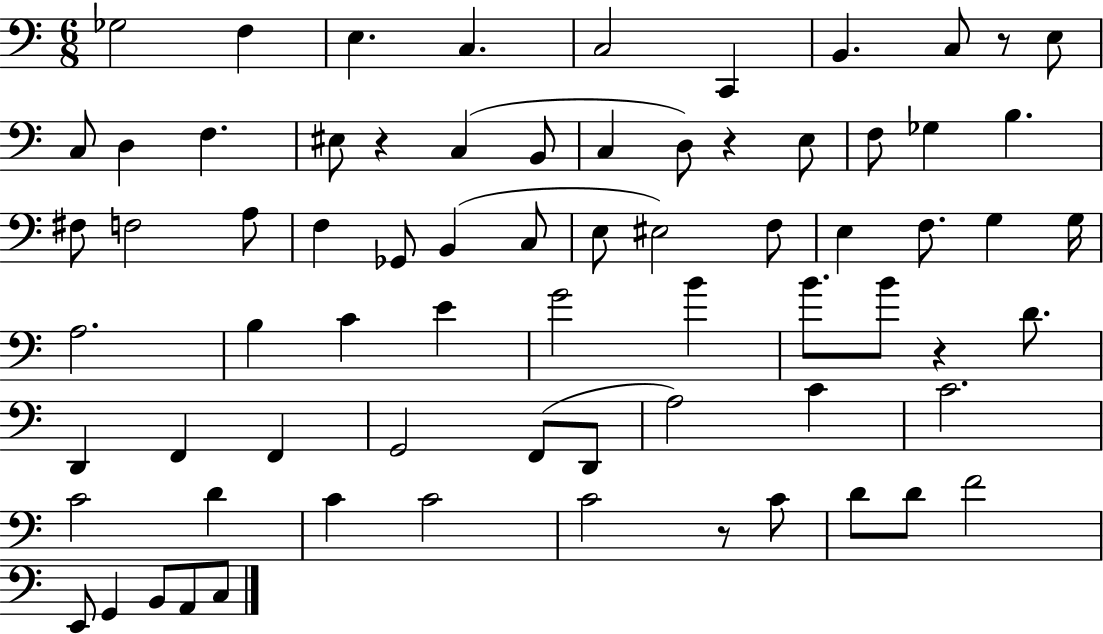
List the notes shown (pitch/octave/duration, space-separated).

Gb3/h F3/q E3/q. C3/q. C3/h C2/q B2/q. C3/e R/e E3/e C3/e D3/q F3/q. E#3/e R/q C3/q B2/e C3/q D3/e R/q E3/e F3/e Gb3/q B3/q. F#3/e F3/h A3/e F3/q Gb2/e B2/q C3/e E3/e E#3/h F3/e E3/q F3/e. G3/q G3/s A3/h. B3/q C4/q E4/q G4/h B4/q B4/e. B4/e R/q D4/e. D2/q F2/q F2/q G2/h F2/e D2/e A3/h C4/q C4/h. C4/h D4/q C4/q C4/h C4/h R/e C4/e D4/e D4/e F4/h E2/e G2/q B2/e A2/e C3/e